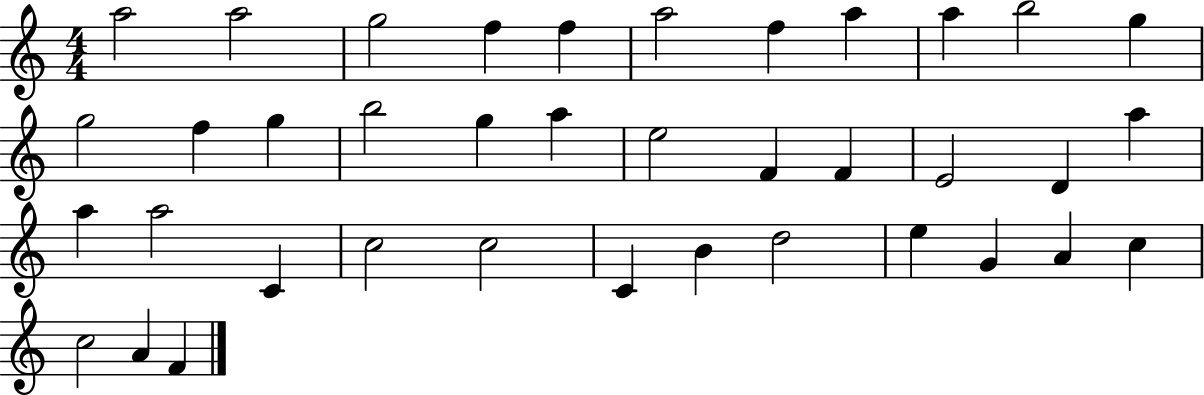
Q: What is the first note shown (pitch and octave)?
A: A5